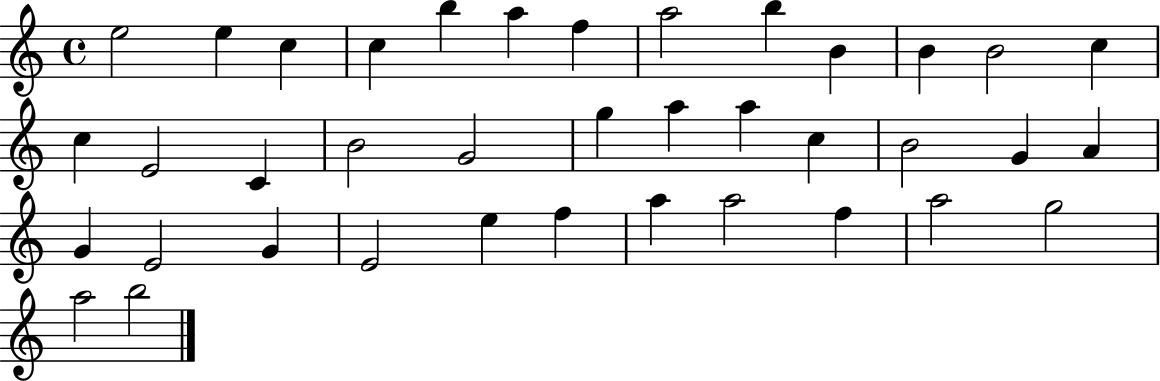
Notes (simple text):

E5/h E5/q C5/q C5/q B5/q A5/q F5/q A5/h B5/q B4/q B4/q B4/h C5/q C5/q E4/h C4/q B4/h G4/h G5/q A5/q A5/q C5/q B4/h G4/q A4/q G4/q E4/h G4/q E4/h E5/q F5/q A5/q A5/h F5/q A5/h G5/h A5/h B5/h